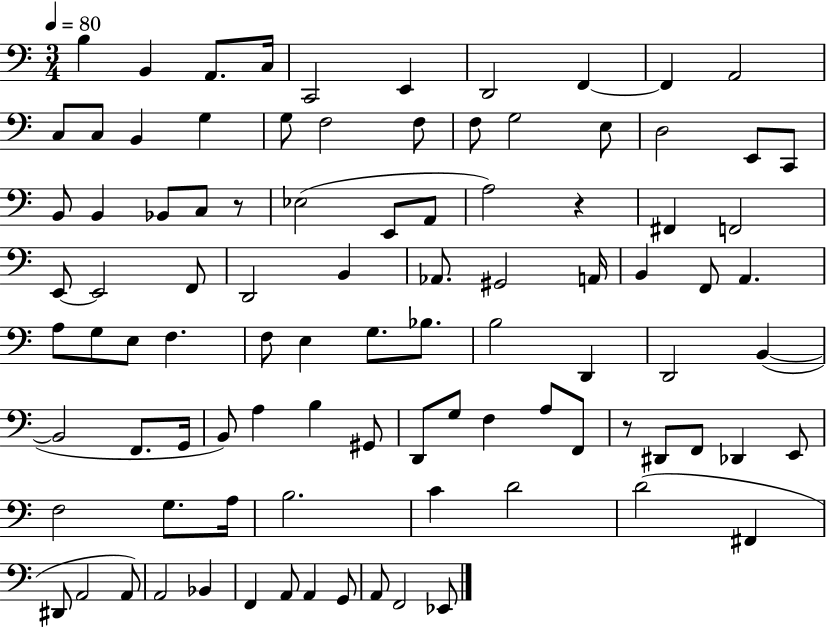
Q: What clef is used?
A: bass